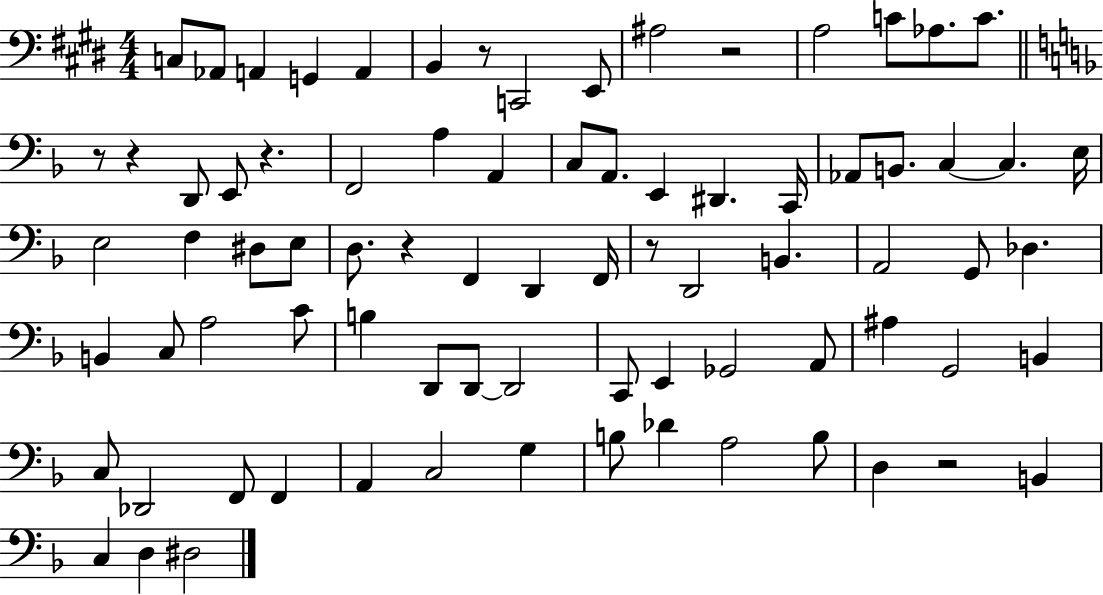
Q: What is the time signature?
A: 4/4